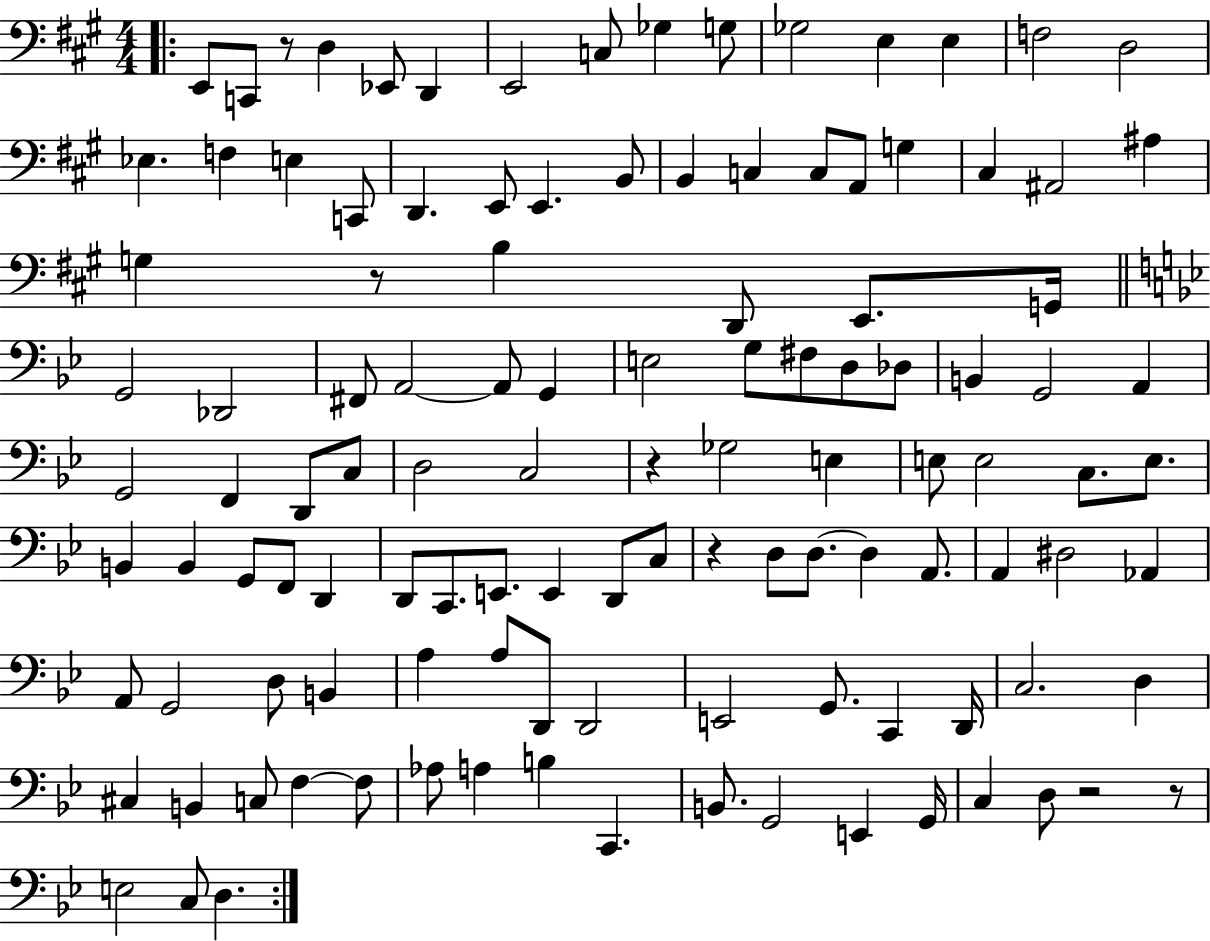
{
  \clef bass
  \numericTimeSignature
  \time 4/4
  \key a \major
  \repeat volta 2 { \bar ".|:" e,8 c,8 r8 d4 ees,8 d,4 | e,2 c8 ges4 g8 | ges2 e4 e4 | f2 d2 | \break ees4. f4 e4 c,8 | d,4. e,8 e,4. b,8 | b,4 c4 c8 a,8 g4 | cis4 ais,2 ais4 | \break g4 r8 b4 d,8 e,8. g,16 | \bar "||" \break \key g \minor g,2 des,2 | fis,8 a,2~ a,8 g,4 | e2 g8 fis8 d8 des8 | b,4 g,2 a,4 | \break g,2 f,4 d,8 c8 | d2 c2 | r4 ges2 e4 | e8 e2 c8. e8. | \break b,4 b,4 g,8 f,8 d,4 | d,8 c,8. e,8. e,4 d,8 c8 | r4 d8 d8.~ d4 a,8. | a,4 dis2 aes,4 | \break a,8 g,2 d8 b,4 | a4 a8 d,8 d,2 | e,2 g,8. c,4 d,16 | c2. d4 | \break cis4 b,4 c8 f4~ f8 | aes8 a4 b4 c,4. | b,8. g,2 e,4 g,16 | c4 d8 r2 r8 | \break e2 c8 d4. | }
}